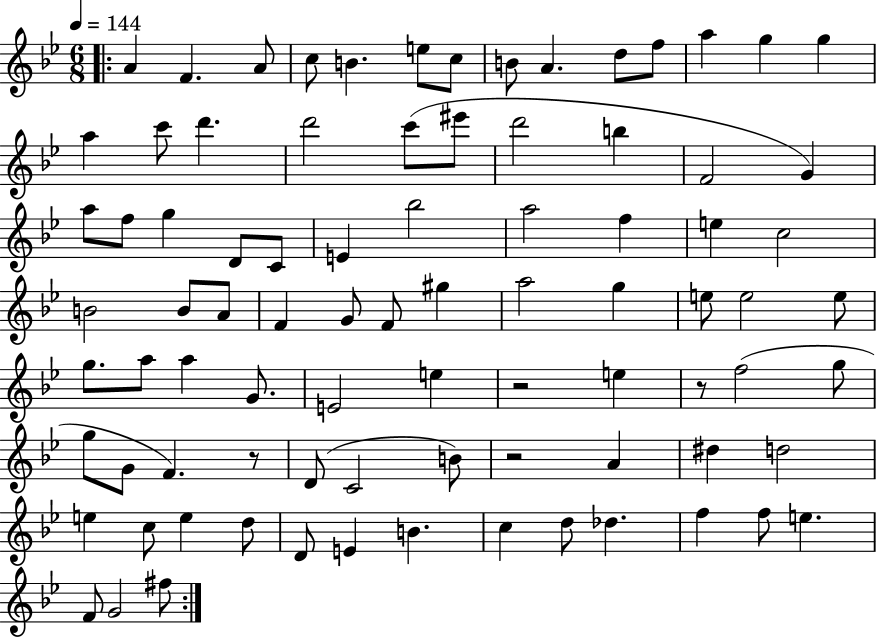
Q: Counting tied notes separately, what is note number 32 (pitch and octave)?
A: A5